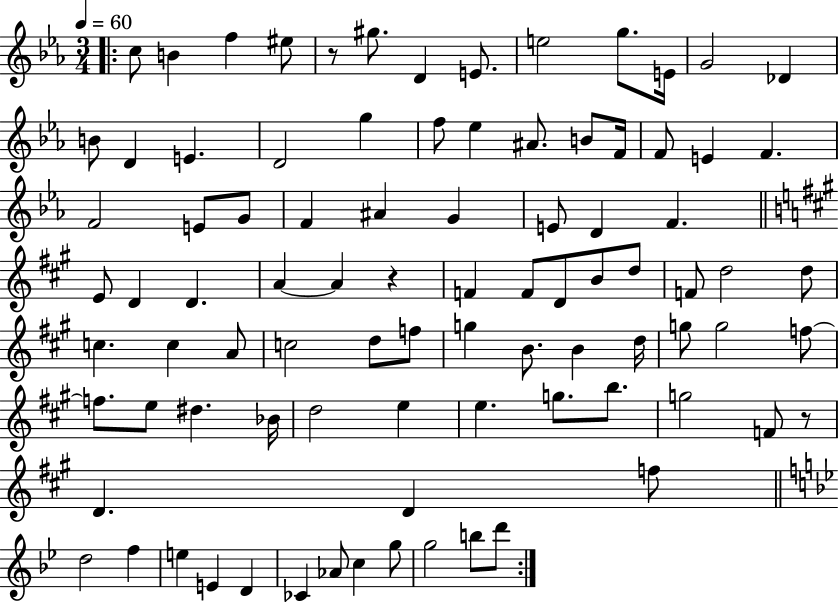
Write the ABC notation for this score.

X:1
T:
M:3/4
L:1/8
Q:1/4=60
K:Eb
|: c =B2 f2 ^e | z ^g3/2 D2 =E3/2 | =e4 g3/2 =E/2 | G4 _D2 |
=B D2 =E3 | D4 g2 | f e2 ^A3/2 =B F/2 | F =E2 F3 |
F4 =E G | F2 ^A2 G2 | =E D2 F3 ||
K:A
E D2 D3 | A2- A2 z2 | =F2 =F D B d | =F d4 d |
=c3 =c2 A | =c4 d =f | =g2 B3/2 B2 d/2 | =g =g4 =f- |
=f3/2 e ^d3 _B/2 | d4 e2 | e3 =g3/2 b3/2 | =g4 =F z |
D3 D2 =f ||
K:Bb
d4 f2 | =e2 =E2 D2 | _C2 _A =c2 g | g4 =b d' :|